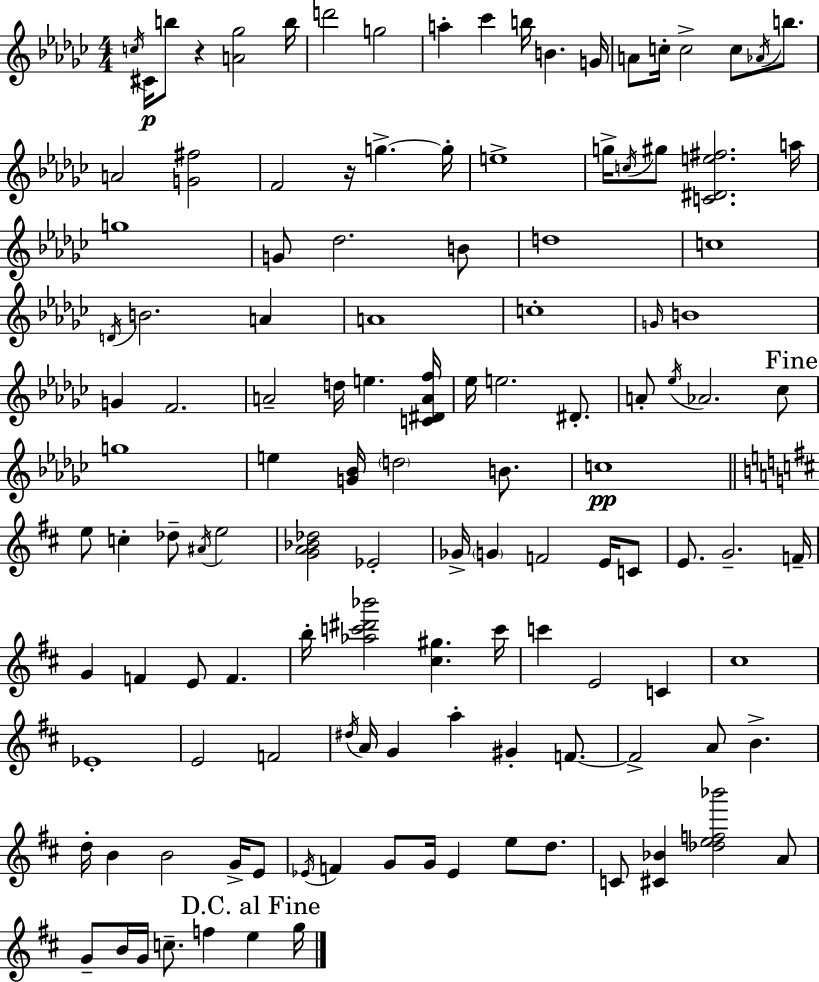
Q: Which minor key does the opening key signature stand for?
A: Eb minor